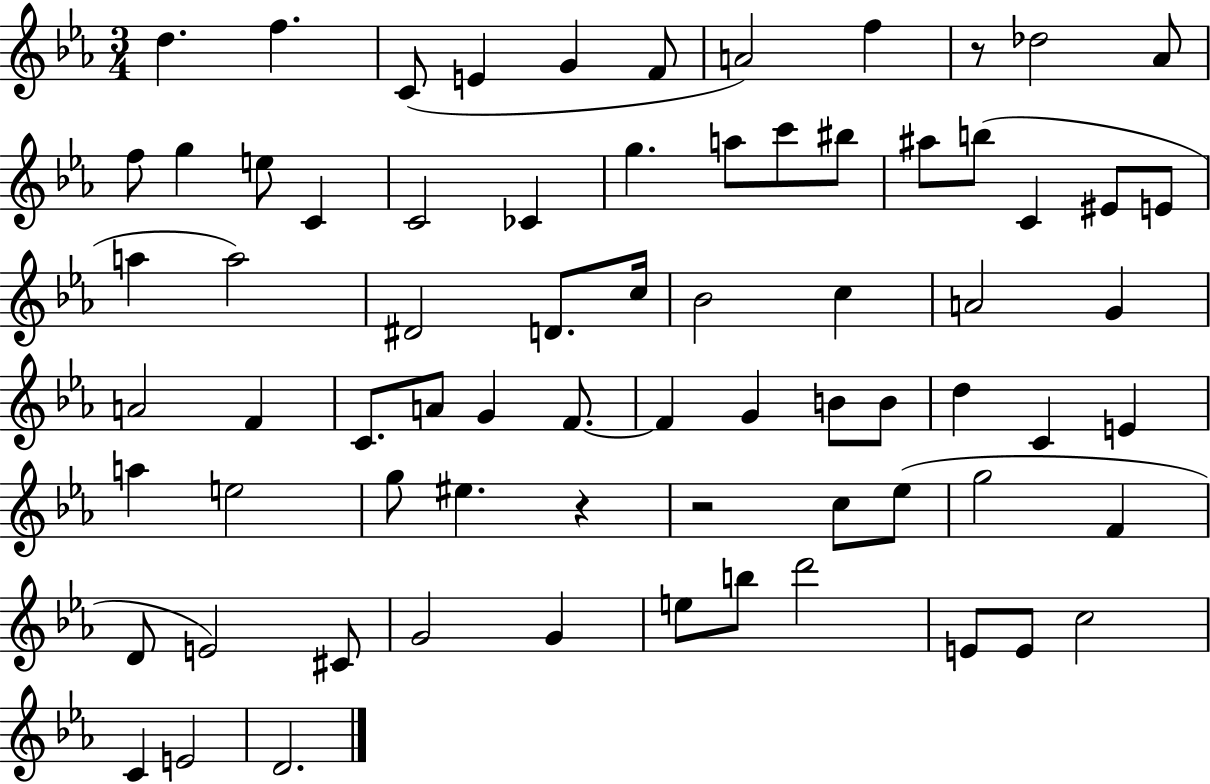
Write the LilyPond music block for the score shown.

{
  \clef treble
  \numericTimeSignature
  \time 3/4
  \key ees \major
  d''4. f''4. | c'8( e'4 g'4 f'8 | a'2) f''4 | r8 des''2 aes'8 | \break f''8 g''4 e''8 c'4 | c'2 ces'4 | g''4. a''8 c'''8 bis''8 | ais''8 b''8( c'4 eis'8 e'8 | \break a''4 a''2) | dis'2 d'8. c''16 | bes'2 c''4 | a'2 g'4 | \break a'2 f'4 | c'8. a'8 g'4 f'8.~ | f'4 g'4 b'8 b'8 | d''4 c'4 e'4 | \break a''4 e''2 | g''8 eis''4. r4 | r2 c''8 ees''8( | g''2 f'4 | \break d'8 e'2) cis'8 | g'2 g'4 | e''8 b''8 d'''2 | e'8 e'8 c''2 | \break c'4 e'2 | d'2. | \bar "|."
}